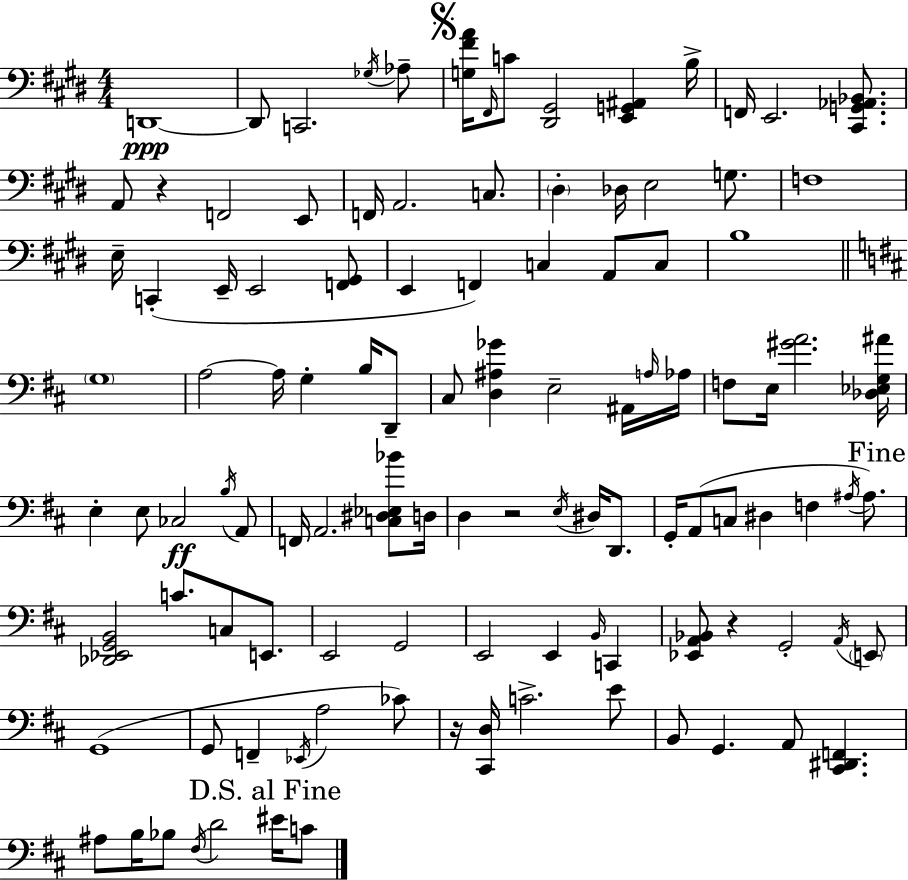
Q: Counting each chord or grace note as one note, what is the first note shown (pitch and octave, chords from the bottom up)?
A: D2